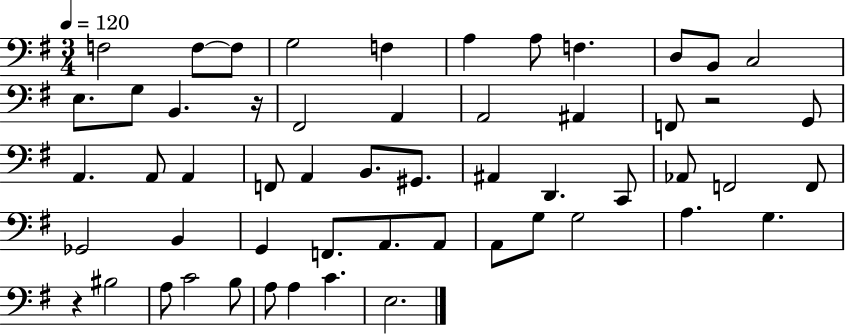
{
  \clef bass
  \numericTimeSignature
  \time 3/4
  \key g \major
  \tempo 4 = 120
  f2 f8~ f8 | g2 f4 | a4 a8 f4. | d8 b,8 c2 | \break e8. g8 b,4. r16 | fis,2 a,4 | a,2 ais,4 | f,8 r2 g,8 | \break a,4. a,8 a,4 | f,8 a,4 b,8. gis,8. | ais,4 d,4. c,8 | aes,8 f,2 f,8 | \break ges,2 b,4 | g,4 f,8. a,8. a,8 | a,8 g8 g2 | a4. g4. | \break r4 bis2 | a8 c'2 b8 | a8 a4 c'4. | e2. | \break \bar "|."
}